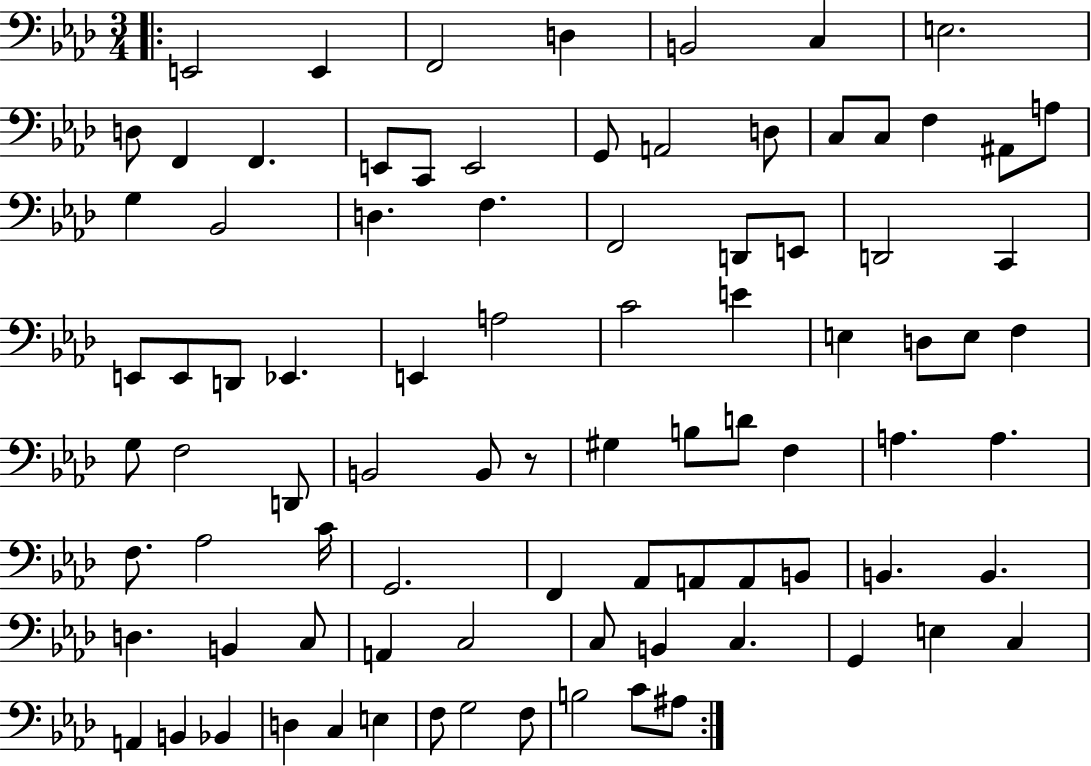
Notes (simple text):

E2/h E2/q F2/h D3/q B2/h C3/q E3/h. D3/e F2/q F2/q. E2/e C2/e E2/h G2/e A2/h D3/e C3/e C3/e F3/q A#2/e A3/e G3/q Bb2/h D3/q. F3/q. F2/h D2/e E2/e D2/h C2/q E2/e E2/e D2/e Eb2/q. E2/q A3/h C4/h E4/q E3/q D3/e E3/e F3/q G3/e F3/h D2/e B2/h B2/e R/e G#3/q B3/e D4/e F3/q A3/q. A3/q. F3/e. Ab3/h C4/s G2/h. F2/q Ab2/e A2/e A2/e B2/e B2/q. B2/q. D3/q. B2/q C3/e A2/q C3/h C3/e B2/q C3/q. G2/q E3/q C3/q A2/q B2/q Bb2/q D3/q C3/q E3/q F3/e G3/h F3/e B3/h C4/e A#3/e